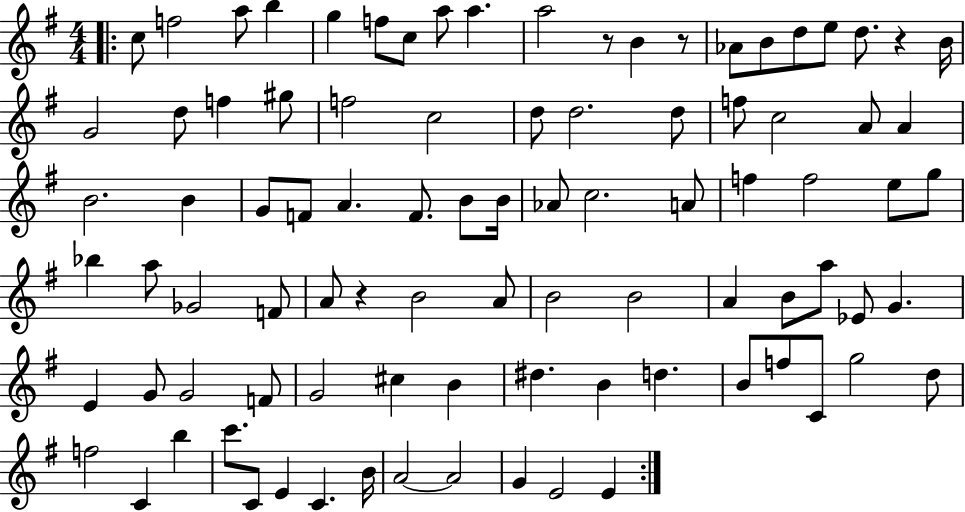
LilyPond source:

{
  \clef treble
  \numericTimeSignature
  \time 4/4
  \key g \major
  \repeat volta 2 { \bar ".|:" c''8 f''2 a''8 b''4 | g''4 f''8 c''8 a''8 a''4. | a''2 r8 b'4 r8 | aes'8 b'8 d''8 e''8 d''8. r4 b'16 | \break g'2 d''8 f''4 gis''8 | f''2 c''2 | d''8 d''2. d''8 | f''8 c''2 a'8 a'4 | \break b'2. b'4 | g'8 f'8 a'4. f'8. b'8 b'16 | aes'8 c''2. a'8 | f''4 f''2 e''8 g''8 | \break bes''4 a''8 ges'2 f'8 | a'8 r4 b'2 a'8 | b'2 b'2 | a'4 b'8 a''8 ees'8 g'4. | \break e'4 g'8 g'2 f'8 | g'2 cis''4 b'4 | dis''4. b'4 d''4. | b'8 f''8 c'8 g''2 d''8 | \break f''2 c'4 b''4 | c'''8. c'8 e'4 c'4. b'16 | a'2~ a'2 | g'4 e'2 e'4 | \break }
}